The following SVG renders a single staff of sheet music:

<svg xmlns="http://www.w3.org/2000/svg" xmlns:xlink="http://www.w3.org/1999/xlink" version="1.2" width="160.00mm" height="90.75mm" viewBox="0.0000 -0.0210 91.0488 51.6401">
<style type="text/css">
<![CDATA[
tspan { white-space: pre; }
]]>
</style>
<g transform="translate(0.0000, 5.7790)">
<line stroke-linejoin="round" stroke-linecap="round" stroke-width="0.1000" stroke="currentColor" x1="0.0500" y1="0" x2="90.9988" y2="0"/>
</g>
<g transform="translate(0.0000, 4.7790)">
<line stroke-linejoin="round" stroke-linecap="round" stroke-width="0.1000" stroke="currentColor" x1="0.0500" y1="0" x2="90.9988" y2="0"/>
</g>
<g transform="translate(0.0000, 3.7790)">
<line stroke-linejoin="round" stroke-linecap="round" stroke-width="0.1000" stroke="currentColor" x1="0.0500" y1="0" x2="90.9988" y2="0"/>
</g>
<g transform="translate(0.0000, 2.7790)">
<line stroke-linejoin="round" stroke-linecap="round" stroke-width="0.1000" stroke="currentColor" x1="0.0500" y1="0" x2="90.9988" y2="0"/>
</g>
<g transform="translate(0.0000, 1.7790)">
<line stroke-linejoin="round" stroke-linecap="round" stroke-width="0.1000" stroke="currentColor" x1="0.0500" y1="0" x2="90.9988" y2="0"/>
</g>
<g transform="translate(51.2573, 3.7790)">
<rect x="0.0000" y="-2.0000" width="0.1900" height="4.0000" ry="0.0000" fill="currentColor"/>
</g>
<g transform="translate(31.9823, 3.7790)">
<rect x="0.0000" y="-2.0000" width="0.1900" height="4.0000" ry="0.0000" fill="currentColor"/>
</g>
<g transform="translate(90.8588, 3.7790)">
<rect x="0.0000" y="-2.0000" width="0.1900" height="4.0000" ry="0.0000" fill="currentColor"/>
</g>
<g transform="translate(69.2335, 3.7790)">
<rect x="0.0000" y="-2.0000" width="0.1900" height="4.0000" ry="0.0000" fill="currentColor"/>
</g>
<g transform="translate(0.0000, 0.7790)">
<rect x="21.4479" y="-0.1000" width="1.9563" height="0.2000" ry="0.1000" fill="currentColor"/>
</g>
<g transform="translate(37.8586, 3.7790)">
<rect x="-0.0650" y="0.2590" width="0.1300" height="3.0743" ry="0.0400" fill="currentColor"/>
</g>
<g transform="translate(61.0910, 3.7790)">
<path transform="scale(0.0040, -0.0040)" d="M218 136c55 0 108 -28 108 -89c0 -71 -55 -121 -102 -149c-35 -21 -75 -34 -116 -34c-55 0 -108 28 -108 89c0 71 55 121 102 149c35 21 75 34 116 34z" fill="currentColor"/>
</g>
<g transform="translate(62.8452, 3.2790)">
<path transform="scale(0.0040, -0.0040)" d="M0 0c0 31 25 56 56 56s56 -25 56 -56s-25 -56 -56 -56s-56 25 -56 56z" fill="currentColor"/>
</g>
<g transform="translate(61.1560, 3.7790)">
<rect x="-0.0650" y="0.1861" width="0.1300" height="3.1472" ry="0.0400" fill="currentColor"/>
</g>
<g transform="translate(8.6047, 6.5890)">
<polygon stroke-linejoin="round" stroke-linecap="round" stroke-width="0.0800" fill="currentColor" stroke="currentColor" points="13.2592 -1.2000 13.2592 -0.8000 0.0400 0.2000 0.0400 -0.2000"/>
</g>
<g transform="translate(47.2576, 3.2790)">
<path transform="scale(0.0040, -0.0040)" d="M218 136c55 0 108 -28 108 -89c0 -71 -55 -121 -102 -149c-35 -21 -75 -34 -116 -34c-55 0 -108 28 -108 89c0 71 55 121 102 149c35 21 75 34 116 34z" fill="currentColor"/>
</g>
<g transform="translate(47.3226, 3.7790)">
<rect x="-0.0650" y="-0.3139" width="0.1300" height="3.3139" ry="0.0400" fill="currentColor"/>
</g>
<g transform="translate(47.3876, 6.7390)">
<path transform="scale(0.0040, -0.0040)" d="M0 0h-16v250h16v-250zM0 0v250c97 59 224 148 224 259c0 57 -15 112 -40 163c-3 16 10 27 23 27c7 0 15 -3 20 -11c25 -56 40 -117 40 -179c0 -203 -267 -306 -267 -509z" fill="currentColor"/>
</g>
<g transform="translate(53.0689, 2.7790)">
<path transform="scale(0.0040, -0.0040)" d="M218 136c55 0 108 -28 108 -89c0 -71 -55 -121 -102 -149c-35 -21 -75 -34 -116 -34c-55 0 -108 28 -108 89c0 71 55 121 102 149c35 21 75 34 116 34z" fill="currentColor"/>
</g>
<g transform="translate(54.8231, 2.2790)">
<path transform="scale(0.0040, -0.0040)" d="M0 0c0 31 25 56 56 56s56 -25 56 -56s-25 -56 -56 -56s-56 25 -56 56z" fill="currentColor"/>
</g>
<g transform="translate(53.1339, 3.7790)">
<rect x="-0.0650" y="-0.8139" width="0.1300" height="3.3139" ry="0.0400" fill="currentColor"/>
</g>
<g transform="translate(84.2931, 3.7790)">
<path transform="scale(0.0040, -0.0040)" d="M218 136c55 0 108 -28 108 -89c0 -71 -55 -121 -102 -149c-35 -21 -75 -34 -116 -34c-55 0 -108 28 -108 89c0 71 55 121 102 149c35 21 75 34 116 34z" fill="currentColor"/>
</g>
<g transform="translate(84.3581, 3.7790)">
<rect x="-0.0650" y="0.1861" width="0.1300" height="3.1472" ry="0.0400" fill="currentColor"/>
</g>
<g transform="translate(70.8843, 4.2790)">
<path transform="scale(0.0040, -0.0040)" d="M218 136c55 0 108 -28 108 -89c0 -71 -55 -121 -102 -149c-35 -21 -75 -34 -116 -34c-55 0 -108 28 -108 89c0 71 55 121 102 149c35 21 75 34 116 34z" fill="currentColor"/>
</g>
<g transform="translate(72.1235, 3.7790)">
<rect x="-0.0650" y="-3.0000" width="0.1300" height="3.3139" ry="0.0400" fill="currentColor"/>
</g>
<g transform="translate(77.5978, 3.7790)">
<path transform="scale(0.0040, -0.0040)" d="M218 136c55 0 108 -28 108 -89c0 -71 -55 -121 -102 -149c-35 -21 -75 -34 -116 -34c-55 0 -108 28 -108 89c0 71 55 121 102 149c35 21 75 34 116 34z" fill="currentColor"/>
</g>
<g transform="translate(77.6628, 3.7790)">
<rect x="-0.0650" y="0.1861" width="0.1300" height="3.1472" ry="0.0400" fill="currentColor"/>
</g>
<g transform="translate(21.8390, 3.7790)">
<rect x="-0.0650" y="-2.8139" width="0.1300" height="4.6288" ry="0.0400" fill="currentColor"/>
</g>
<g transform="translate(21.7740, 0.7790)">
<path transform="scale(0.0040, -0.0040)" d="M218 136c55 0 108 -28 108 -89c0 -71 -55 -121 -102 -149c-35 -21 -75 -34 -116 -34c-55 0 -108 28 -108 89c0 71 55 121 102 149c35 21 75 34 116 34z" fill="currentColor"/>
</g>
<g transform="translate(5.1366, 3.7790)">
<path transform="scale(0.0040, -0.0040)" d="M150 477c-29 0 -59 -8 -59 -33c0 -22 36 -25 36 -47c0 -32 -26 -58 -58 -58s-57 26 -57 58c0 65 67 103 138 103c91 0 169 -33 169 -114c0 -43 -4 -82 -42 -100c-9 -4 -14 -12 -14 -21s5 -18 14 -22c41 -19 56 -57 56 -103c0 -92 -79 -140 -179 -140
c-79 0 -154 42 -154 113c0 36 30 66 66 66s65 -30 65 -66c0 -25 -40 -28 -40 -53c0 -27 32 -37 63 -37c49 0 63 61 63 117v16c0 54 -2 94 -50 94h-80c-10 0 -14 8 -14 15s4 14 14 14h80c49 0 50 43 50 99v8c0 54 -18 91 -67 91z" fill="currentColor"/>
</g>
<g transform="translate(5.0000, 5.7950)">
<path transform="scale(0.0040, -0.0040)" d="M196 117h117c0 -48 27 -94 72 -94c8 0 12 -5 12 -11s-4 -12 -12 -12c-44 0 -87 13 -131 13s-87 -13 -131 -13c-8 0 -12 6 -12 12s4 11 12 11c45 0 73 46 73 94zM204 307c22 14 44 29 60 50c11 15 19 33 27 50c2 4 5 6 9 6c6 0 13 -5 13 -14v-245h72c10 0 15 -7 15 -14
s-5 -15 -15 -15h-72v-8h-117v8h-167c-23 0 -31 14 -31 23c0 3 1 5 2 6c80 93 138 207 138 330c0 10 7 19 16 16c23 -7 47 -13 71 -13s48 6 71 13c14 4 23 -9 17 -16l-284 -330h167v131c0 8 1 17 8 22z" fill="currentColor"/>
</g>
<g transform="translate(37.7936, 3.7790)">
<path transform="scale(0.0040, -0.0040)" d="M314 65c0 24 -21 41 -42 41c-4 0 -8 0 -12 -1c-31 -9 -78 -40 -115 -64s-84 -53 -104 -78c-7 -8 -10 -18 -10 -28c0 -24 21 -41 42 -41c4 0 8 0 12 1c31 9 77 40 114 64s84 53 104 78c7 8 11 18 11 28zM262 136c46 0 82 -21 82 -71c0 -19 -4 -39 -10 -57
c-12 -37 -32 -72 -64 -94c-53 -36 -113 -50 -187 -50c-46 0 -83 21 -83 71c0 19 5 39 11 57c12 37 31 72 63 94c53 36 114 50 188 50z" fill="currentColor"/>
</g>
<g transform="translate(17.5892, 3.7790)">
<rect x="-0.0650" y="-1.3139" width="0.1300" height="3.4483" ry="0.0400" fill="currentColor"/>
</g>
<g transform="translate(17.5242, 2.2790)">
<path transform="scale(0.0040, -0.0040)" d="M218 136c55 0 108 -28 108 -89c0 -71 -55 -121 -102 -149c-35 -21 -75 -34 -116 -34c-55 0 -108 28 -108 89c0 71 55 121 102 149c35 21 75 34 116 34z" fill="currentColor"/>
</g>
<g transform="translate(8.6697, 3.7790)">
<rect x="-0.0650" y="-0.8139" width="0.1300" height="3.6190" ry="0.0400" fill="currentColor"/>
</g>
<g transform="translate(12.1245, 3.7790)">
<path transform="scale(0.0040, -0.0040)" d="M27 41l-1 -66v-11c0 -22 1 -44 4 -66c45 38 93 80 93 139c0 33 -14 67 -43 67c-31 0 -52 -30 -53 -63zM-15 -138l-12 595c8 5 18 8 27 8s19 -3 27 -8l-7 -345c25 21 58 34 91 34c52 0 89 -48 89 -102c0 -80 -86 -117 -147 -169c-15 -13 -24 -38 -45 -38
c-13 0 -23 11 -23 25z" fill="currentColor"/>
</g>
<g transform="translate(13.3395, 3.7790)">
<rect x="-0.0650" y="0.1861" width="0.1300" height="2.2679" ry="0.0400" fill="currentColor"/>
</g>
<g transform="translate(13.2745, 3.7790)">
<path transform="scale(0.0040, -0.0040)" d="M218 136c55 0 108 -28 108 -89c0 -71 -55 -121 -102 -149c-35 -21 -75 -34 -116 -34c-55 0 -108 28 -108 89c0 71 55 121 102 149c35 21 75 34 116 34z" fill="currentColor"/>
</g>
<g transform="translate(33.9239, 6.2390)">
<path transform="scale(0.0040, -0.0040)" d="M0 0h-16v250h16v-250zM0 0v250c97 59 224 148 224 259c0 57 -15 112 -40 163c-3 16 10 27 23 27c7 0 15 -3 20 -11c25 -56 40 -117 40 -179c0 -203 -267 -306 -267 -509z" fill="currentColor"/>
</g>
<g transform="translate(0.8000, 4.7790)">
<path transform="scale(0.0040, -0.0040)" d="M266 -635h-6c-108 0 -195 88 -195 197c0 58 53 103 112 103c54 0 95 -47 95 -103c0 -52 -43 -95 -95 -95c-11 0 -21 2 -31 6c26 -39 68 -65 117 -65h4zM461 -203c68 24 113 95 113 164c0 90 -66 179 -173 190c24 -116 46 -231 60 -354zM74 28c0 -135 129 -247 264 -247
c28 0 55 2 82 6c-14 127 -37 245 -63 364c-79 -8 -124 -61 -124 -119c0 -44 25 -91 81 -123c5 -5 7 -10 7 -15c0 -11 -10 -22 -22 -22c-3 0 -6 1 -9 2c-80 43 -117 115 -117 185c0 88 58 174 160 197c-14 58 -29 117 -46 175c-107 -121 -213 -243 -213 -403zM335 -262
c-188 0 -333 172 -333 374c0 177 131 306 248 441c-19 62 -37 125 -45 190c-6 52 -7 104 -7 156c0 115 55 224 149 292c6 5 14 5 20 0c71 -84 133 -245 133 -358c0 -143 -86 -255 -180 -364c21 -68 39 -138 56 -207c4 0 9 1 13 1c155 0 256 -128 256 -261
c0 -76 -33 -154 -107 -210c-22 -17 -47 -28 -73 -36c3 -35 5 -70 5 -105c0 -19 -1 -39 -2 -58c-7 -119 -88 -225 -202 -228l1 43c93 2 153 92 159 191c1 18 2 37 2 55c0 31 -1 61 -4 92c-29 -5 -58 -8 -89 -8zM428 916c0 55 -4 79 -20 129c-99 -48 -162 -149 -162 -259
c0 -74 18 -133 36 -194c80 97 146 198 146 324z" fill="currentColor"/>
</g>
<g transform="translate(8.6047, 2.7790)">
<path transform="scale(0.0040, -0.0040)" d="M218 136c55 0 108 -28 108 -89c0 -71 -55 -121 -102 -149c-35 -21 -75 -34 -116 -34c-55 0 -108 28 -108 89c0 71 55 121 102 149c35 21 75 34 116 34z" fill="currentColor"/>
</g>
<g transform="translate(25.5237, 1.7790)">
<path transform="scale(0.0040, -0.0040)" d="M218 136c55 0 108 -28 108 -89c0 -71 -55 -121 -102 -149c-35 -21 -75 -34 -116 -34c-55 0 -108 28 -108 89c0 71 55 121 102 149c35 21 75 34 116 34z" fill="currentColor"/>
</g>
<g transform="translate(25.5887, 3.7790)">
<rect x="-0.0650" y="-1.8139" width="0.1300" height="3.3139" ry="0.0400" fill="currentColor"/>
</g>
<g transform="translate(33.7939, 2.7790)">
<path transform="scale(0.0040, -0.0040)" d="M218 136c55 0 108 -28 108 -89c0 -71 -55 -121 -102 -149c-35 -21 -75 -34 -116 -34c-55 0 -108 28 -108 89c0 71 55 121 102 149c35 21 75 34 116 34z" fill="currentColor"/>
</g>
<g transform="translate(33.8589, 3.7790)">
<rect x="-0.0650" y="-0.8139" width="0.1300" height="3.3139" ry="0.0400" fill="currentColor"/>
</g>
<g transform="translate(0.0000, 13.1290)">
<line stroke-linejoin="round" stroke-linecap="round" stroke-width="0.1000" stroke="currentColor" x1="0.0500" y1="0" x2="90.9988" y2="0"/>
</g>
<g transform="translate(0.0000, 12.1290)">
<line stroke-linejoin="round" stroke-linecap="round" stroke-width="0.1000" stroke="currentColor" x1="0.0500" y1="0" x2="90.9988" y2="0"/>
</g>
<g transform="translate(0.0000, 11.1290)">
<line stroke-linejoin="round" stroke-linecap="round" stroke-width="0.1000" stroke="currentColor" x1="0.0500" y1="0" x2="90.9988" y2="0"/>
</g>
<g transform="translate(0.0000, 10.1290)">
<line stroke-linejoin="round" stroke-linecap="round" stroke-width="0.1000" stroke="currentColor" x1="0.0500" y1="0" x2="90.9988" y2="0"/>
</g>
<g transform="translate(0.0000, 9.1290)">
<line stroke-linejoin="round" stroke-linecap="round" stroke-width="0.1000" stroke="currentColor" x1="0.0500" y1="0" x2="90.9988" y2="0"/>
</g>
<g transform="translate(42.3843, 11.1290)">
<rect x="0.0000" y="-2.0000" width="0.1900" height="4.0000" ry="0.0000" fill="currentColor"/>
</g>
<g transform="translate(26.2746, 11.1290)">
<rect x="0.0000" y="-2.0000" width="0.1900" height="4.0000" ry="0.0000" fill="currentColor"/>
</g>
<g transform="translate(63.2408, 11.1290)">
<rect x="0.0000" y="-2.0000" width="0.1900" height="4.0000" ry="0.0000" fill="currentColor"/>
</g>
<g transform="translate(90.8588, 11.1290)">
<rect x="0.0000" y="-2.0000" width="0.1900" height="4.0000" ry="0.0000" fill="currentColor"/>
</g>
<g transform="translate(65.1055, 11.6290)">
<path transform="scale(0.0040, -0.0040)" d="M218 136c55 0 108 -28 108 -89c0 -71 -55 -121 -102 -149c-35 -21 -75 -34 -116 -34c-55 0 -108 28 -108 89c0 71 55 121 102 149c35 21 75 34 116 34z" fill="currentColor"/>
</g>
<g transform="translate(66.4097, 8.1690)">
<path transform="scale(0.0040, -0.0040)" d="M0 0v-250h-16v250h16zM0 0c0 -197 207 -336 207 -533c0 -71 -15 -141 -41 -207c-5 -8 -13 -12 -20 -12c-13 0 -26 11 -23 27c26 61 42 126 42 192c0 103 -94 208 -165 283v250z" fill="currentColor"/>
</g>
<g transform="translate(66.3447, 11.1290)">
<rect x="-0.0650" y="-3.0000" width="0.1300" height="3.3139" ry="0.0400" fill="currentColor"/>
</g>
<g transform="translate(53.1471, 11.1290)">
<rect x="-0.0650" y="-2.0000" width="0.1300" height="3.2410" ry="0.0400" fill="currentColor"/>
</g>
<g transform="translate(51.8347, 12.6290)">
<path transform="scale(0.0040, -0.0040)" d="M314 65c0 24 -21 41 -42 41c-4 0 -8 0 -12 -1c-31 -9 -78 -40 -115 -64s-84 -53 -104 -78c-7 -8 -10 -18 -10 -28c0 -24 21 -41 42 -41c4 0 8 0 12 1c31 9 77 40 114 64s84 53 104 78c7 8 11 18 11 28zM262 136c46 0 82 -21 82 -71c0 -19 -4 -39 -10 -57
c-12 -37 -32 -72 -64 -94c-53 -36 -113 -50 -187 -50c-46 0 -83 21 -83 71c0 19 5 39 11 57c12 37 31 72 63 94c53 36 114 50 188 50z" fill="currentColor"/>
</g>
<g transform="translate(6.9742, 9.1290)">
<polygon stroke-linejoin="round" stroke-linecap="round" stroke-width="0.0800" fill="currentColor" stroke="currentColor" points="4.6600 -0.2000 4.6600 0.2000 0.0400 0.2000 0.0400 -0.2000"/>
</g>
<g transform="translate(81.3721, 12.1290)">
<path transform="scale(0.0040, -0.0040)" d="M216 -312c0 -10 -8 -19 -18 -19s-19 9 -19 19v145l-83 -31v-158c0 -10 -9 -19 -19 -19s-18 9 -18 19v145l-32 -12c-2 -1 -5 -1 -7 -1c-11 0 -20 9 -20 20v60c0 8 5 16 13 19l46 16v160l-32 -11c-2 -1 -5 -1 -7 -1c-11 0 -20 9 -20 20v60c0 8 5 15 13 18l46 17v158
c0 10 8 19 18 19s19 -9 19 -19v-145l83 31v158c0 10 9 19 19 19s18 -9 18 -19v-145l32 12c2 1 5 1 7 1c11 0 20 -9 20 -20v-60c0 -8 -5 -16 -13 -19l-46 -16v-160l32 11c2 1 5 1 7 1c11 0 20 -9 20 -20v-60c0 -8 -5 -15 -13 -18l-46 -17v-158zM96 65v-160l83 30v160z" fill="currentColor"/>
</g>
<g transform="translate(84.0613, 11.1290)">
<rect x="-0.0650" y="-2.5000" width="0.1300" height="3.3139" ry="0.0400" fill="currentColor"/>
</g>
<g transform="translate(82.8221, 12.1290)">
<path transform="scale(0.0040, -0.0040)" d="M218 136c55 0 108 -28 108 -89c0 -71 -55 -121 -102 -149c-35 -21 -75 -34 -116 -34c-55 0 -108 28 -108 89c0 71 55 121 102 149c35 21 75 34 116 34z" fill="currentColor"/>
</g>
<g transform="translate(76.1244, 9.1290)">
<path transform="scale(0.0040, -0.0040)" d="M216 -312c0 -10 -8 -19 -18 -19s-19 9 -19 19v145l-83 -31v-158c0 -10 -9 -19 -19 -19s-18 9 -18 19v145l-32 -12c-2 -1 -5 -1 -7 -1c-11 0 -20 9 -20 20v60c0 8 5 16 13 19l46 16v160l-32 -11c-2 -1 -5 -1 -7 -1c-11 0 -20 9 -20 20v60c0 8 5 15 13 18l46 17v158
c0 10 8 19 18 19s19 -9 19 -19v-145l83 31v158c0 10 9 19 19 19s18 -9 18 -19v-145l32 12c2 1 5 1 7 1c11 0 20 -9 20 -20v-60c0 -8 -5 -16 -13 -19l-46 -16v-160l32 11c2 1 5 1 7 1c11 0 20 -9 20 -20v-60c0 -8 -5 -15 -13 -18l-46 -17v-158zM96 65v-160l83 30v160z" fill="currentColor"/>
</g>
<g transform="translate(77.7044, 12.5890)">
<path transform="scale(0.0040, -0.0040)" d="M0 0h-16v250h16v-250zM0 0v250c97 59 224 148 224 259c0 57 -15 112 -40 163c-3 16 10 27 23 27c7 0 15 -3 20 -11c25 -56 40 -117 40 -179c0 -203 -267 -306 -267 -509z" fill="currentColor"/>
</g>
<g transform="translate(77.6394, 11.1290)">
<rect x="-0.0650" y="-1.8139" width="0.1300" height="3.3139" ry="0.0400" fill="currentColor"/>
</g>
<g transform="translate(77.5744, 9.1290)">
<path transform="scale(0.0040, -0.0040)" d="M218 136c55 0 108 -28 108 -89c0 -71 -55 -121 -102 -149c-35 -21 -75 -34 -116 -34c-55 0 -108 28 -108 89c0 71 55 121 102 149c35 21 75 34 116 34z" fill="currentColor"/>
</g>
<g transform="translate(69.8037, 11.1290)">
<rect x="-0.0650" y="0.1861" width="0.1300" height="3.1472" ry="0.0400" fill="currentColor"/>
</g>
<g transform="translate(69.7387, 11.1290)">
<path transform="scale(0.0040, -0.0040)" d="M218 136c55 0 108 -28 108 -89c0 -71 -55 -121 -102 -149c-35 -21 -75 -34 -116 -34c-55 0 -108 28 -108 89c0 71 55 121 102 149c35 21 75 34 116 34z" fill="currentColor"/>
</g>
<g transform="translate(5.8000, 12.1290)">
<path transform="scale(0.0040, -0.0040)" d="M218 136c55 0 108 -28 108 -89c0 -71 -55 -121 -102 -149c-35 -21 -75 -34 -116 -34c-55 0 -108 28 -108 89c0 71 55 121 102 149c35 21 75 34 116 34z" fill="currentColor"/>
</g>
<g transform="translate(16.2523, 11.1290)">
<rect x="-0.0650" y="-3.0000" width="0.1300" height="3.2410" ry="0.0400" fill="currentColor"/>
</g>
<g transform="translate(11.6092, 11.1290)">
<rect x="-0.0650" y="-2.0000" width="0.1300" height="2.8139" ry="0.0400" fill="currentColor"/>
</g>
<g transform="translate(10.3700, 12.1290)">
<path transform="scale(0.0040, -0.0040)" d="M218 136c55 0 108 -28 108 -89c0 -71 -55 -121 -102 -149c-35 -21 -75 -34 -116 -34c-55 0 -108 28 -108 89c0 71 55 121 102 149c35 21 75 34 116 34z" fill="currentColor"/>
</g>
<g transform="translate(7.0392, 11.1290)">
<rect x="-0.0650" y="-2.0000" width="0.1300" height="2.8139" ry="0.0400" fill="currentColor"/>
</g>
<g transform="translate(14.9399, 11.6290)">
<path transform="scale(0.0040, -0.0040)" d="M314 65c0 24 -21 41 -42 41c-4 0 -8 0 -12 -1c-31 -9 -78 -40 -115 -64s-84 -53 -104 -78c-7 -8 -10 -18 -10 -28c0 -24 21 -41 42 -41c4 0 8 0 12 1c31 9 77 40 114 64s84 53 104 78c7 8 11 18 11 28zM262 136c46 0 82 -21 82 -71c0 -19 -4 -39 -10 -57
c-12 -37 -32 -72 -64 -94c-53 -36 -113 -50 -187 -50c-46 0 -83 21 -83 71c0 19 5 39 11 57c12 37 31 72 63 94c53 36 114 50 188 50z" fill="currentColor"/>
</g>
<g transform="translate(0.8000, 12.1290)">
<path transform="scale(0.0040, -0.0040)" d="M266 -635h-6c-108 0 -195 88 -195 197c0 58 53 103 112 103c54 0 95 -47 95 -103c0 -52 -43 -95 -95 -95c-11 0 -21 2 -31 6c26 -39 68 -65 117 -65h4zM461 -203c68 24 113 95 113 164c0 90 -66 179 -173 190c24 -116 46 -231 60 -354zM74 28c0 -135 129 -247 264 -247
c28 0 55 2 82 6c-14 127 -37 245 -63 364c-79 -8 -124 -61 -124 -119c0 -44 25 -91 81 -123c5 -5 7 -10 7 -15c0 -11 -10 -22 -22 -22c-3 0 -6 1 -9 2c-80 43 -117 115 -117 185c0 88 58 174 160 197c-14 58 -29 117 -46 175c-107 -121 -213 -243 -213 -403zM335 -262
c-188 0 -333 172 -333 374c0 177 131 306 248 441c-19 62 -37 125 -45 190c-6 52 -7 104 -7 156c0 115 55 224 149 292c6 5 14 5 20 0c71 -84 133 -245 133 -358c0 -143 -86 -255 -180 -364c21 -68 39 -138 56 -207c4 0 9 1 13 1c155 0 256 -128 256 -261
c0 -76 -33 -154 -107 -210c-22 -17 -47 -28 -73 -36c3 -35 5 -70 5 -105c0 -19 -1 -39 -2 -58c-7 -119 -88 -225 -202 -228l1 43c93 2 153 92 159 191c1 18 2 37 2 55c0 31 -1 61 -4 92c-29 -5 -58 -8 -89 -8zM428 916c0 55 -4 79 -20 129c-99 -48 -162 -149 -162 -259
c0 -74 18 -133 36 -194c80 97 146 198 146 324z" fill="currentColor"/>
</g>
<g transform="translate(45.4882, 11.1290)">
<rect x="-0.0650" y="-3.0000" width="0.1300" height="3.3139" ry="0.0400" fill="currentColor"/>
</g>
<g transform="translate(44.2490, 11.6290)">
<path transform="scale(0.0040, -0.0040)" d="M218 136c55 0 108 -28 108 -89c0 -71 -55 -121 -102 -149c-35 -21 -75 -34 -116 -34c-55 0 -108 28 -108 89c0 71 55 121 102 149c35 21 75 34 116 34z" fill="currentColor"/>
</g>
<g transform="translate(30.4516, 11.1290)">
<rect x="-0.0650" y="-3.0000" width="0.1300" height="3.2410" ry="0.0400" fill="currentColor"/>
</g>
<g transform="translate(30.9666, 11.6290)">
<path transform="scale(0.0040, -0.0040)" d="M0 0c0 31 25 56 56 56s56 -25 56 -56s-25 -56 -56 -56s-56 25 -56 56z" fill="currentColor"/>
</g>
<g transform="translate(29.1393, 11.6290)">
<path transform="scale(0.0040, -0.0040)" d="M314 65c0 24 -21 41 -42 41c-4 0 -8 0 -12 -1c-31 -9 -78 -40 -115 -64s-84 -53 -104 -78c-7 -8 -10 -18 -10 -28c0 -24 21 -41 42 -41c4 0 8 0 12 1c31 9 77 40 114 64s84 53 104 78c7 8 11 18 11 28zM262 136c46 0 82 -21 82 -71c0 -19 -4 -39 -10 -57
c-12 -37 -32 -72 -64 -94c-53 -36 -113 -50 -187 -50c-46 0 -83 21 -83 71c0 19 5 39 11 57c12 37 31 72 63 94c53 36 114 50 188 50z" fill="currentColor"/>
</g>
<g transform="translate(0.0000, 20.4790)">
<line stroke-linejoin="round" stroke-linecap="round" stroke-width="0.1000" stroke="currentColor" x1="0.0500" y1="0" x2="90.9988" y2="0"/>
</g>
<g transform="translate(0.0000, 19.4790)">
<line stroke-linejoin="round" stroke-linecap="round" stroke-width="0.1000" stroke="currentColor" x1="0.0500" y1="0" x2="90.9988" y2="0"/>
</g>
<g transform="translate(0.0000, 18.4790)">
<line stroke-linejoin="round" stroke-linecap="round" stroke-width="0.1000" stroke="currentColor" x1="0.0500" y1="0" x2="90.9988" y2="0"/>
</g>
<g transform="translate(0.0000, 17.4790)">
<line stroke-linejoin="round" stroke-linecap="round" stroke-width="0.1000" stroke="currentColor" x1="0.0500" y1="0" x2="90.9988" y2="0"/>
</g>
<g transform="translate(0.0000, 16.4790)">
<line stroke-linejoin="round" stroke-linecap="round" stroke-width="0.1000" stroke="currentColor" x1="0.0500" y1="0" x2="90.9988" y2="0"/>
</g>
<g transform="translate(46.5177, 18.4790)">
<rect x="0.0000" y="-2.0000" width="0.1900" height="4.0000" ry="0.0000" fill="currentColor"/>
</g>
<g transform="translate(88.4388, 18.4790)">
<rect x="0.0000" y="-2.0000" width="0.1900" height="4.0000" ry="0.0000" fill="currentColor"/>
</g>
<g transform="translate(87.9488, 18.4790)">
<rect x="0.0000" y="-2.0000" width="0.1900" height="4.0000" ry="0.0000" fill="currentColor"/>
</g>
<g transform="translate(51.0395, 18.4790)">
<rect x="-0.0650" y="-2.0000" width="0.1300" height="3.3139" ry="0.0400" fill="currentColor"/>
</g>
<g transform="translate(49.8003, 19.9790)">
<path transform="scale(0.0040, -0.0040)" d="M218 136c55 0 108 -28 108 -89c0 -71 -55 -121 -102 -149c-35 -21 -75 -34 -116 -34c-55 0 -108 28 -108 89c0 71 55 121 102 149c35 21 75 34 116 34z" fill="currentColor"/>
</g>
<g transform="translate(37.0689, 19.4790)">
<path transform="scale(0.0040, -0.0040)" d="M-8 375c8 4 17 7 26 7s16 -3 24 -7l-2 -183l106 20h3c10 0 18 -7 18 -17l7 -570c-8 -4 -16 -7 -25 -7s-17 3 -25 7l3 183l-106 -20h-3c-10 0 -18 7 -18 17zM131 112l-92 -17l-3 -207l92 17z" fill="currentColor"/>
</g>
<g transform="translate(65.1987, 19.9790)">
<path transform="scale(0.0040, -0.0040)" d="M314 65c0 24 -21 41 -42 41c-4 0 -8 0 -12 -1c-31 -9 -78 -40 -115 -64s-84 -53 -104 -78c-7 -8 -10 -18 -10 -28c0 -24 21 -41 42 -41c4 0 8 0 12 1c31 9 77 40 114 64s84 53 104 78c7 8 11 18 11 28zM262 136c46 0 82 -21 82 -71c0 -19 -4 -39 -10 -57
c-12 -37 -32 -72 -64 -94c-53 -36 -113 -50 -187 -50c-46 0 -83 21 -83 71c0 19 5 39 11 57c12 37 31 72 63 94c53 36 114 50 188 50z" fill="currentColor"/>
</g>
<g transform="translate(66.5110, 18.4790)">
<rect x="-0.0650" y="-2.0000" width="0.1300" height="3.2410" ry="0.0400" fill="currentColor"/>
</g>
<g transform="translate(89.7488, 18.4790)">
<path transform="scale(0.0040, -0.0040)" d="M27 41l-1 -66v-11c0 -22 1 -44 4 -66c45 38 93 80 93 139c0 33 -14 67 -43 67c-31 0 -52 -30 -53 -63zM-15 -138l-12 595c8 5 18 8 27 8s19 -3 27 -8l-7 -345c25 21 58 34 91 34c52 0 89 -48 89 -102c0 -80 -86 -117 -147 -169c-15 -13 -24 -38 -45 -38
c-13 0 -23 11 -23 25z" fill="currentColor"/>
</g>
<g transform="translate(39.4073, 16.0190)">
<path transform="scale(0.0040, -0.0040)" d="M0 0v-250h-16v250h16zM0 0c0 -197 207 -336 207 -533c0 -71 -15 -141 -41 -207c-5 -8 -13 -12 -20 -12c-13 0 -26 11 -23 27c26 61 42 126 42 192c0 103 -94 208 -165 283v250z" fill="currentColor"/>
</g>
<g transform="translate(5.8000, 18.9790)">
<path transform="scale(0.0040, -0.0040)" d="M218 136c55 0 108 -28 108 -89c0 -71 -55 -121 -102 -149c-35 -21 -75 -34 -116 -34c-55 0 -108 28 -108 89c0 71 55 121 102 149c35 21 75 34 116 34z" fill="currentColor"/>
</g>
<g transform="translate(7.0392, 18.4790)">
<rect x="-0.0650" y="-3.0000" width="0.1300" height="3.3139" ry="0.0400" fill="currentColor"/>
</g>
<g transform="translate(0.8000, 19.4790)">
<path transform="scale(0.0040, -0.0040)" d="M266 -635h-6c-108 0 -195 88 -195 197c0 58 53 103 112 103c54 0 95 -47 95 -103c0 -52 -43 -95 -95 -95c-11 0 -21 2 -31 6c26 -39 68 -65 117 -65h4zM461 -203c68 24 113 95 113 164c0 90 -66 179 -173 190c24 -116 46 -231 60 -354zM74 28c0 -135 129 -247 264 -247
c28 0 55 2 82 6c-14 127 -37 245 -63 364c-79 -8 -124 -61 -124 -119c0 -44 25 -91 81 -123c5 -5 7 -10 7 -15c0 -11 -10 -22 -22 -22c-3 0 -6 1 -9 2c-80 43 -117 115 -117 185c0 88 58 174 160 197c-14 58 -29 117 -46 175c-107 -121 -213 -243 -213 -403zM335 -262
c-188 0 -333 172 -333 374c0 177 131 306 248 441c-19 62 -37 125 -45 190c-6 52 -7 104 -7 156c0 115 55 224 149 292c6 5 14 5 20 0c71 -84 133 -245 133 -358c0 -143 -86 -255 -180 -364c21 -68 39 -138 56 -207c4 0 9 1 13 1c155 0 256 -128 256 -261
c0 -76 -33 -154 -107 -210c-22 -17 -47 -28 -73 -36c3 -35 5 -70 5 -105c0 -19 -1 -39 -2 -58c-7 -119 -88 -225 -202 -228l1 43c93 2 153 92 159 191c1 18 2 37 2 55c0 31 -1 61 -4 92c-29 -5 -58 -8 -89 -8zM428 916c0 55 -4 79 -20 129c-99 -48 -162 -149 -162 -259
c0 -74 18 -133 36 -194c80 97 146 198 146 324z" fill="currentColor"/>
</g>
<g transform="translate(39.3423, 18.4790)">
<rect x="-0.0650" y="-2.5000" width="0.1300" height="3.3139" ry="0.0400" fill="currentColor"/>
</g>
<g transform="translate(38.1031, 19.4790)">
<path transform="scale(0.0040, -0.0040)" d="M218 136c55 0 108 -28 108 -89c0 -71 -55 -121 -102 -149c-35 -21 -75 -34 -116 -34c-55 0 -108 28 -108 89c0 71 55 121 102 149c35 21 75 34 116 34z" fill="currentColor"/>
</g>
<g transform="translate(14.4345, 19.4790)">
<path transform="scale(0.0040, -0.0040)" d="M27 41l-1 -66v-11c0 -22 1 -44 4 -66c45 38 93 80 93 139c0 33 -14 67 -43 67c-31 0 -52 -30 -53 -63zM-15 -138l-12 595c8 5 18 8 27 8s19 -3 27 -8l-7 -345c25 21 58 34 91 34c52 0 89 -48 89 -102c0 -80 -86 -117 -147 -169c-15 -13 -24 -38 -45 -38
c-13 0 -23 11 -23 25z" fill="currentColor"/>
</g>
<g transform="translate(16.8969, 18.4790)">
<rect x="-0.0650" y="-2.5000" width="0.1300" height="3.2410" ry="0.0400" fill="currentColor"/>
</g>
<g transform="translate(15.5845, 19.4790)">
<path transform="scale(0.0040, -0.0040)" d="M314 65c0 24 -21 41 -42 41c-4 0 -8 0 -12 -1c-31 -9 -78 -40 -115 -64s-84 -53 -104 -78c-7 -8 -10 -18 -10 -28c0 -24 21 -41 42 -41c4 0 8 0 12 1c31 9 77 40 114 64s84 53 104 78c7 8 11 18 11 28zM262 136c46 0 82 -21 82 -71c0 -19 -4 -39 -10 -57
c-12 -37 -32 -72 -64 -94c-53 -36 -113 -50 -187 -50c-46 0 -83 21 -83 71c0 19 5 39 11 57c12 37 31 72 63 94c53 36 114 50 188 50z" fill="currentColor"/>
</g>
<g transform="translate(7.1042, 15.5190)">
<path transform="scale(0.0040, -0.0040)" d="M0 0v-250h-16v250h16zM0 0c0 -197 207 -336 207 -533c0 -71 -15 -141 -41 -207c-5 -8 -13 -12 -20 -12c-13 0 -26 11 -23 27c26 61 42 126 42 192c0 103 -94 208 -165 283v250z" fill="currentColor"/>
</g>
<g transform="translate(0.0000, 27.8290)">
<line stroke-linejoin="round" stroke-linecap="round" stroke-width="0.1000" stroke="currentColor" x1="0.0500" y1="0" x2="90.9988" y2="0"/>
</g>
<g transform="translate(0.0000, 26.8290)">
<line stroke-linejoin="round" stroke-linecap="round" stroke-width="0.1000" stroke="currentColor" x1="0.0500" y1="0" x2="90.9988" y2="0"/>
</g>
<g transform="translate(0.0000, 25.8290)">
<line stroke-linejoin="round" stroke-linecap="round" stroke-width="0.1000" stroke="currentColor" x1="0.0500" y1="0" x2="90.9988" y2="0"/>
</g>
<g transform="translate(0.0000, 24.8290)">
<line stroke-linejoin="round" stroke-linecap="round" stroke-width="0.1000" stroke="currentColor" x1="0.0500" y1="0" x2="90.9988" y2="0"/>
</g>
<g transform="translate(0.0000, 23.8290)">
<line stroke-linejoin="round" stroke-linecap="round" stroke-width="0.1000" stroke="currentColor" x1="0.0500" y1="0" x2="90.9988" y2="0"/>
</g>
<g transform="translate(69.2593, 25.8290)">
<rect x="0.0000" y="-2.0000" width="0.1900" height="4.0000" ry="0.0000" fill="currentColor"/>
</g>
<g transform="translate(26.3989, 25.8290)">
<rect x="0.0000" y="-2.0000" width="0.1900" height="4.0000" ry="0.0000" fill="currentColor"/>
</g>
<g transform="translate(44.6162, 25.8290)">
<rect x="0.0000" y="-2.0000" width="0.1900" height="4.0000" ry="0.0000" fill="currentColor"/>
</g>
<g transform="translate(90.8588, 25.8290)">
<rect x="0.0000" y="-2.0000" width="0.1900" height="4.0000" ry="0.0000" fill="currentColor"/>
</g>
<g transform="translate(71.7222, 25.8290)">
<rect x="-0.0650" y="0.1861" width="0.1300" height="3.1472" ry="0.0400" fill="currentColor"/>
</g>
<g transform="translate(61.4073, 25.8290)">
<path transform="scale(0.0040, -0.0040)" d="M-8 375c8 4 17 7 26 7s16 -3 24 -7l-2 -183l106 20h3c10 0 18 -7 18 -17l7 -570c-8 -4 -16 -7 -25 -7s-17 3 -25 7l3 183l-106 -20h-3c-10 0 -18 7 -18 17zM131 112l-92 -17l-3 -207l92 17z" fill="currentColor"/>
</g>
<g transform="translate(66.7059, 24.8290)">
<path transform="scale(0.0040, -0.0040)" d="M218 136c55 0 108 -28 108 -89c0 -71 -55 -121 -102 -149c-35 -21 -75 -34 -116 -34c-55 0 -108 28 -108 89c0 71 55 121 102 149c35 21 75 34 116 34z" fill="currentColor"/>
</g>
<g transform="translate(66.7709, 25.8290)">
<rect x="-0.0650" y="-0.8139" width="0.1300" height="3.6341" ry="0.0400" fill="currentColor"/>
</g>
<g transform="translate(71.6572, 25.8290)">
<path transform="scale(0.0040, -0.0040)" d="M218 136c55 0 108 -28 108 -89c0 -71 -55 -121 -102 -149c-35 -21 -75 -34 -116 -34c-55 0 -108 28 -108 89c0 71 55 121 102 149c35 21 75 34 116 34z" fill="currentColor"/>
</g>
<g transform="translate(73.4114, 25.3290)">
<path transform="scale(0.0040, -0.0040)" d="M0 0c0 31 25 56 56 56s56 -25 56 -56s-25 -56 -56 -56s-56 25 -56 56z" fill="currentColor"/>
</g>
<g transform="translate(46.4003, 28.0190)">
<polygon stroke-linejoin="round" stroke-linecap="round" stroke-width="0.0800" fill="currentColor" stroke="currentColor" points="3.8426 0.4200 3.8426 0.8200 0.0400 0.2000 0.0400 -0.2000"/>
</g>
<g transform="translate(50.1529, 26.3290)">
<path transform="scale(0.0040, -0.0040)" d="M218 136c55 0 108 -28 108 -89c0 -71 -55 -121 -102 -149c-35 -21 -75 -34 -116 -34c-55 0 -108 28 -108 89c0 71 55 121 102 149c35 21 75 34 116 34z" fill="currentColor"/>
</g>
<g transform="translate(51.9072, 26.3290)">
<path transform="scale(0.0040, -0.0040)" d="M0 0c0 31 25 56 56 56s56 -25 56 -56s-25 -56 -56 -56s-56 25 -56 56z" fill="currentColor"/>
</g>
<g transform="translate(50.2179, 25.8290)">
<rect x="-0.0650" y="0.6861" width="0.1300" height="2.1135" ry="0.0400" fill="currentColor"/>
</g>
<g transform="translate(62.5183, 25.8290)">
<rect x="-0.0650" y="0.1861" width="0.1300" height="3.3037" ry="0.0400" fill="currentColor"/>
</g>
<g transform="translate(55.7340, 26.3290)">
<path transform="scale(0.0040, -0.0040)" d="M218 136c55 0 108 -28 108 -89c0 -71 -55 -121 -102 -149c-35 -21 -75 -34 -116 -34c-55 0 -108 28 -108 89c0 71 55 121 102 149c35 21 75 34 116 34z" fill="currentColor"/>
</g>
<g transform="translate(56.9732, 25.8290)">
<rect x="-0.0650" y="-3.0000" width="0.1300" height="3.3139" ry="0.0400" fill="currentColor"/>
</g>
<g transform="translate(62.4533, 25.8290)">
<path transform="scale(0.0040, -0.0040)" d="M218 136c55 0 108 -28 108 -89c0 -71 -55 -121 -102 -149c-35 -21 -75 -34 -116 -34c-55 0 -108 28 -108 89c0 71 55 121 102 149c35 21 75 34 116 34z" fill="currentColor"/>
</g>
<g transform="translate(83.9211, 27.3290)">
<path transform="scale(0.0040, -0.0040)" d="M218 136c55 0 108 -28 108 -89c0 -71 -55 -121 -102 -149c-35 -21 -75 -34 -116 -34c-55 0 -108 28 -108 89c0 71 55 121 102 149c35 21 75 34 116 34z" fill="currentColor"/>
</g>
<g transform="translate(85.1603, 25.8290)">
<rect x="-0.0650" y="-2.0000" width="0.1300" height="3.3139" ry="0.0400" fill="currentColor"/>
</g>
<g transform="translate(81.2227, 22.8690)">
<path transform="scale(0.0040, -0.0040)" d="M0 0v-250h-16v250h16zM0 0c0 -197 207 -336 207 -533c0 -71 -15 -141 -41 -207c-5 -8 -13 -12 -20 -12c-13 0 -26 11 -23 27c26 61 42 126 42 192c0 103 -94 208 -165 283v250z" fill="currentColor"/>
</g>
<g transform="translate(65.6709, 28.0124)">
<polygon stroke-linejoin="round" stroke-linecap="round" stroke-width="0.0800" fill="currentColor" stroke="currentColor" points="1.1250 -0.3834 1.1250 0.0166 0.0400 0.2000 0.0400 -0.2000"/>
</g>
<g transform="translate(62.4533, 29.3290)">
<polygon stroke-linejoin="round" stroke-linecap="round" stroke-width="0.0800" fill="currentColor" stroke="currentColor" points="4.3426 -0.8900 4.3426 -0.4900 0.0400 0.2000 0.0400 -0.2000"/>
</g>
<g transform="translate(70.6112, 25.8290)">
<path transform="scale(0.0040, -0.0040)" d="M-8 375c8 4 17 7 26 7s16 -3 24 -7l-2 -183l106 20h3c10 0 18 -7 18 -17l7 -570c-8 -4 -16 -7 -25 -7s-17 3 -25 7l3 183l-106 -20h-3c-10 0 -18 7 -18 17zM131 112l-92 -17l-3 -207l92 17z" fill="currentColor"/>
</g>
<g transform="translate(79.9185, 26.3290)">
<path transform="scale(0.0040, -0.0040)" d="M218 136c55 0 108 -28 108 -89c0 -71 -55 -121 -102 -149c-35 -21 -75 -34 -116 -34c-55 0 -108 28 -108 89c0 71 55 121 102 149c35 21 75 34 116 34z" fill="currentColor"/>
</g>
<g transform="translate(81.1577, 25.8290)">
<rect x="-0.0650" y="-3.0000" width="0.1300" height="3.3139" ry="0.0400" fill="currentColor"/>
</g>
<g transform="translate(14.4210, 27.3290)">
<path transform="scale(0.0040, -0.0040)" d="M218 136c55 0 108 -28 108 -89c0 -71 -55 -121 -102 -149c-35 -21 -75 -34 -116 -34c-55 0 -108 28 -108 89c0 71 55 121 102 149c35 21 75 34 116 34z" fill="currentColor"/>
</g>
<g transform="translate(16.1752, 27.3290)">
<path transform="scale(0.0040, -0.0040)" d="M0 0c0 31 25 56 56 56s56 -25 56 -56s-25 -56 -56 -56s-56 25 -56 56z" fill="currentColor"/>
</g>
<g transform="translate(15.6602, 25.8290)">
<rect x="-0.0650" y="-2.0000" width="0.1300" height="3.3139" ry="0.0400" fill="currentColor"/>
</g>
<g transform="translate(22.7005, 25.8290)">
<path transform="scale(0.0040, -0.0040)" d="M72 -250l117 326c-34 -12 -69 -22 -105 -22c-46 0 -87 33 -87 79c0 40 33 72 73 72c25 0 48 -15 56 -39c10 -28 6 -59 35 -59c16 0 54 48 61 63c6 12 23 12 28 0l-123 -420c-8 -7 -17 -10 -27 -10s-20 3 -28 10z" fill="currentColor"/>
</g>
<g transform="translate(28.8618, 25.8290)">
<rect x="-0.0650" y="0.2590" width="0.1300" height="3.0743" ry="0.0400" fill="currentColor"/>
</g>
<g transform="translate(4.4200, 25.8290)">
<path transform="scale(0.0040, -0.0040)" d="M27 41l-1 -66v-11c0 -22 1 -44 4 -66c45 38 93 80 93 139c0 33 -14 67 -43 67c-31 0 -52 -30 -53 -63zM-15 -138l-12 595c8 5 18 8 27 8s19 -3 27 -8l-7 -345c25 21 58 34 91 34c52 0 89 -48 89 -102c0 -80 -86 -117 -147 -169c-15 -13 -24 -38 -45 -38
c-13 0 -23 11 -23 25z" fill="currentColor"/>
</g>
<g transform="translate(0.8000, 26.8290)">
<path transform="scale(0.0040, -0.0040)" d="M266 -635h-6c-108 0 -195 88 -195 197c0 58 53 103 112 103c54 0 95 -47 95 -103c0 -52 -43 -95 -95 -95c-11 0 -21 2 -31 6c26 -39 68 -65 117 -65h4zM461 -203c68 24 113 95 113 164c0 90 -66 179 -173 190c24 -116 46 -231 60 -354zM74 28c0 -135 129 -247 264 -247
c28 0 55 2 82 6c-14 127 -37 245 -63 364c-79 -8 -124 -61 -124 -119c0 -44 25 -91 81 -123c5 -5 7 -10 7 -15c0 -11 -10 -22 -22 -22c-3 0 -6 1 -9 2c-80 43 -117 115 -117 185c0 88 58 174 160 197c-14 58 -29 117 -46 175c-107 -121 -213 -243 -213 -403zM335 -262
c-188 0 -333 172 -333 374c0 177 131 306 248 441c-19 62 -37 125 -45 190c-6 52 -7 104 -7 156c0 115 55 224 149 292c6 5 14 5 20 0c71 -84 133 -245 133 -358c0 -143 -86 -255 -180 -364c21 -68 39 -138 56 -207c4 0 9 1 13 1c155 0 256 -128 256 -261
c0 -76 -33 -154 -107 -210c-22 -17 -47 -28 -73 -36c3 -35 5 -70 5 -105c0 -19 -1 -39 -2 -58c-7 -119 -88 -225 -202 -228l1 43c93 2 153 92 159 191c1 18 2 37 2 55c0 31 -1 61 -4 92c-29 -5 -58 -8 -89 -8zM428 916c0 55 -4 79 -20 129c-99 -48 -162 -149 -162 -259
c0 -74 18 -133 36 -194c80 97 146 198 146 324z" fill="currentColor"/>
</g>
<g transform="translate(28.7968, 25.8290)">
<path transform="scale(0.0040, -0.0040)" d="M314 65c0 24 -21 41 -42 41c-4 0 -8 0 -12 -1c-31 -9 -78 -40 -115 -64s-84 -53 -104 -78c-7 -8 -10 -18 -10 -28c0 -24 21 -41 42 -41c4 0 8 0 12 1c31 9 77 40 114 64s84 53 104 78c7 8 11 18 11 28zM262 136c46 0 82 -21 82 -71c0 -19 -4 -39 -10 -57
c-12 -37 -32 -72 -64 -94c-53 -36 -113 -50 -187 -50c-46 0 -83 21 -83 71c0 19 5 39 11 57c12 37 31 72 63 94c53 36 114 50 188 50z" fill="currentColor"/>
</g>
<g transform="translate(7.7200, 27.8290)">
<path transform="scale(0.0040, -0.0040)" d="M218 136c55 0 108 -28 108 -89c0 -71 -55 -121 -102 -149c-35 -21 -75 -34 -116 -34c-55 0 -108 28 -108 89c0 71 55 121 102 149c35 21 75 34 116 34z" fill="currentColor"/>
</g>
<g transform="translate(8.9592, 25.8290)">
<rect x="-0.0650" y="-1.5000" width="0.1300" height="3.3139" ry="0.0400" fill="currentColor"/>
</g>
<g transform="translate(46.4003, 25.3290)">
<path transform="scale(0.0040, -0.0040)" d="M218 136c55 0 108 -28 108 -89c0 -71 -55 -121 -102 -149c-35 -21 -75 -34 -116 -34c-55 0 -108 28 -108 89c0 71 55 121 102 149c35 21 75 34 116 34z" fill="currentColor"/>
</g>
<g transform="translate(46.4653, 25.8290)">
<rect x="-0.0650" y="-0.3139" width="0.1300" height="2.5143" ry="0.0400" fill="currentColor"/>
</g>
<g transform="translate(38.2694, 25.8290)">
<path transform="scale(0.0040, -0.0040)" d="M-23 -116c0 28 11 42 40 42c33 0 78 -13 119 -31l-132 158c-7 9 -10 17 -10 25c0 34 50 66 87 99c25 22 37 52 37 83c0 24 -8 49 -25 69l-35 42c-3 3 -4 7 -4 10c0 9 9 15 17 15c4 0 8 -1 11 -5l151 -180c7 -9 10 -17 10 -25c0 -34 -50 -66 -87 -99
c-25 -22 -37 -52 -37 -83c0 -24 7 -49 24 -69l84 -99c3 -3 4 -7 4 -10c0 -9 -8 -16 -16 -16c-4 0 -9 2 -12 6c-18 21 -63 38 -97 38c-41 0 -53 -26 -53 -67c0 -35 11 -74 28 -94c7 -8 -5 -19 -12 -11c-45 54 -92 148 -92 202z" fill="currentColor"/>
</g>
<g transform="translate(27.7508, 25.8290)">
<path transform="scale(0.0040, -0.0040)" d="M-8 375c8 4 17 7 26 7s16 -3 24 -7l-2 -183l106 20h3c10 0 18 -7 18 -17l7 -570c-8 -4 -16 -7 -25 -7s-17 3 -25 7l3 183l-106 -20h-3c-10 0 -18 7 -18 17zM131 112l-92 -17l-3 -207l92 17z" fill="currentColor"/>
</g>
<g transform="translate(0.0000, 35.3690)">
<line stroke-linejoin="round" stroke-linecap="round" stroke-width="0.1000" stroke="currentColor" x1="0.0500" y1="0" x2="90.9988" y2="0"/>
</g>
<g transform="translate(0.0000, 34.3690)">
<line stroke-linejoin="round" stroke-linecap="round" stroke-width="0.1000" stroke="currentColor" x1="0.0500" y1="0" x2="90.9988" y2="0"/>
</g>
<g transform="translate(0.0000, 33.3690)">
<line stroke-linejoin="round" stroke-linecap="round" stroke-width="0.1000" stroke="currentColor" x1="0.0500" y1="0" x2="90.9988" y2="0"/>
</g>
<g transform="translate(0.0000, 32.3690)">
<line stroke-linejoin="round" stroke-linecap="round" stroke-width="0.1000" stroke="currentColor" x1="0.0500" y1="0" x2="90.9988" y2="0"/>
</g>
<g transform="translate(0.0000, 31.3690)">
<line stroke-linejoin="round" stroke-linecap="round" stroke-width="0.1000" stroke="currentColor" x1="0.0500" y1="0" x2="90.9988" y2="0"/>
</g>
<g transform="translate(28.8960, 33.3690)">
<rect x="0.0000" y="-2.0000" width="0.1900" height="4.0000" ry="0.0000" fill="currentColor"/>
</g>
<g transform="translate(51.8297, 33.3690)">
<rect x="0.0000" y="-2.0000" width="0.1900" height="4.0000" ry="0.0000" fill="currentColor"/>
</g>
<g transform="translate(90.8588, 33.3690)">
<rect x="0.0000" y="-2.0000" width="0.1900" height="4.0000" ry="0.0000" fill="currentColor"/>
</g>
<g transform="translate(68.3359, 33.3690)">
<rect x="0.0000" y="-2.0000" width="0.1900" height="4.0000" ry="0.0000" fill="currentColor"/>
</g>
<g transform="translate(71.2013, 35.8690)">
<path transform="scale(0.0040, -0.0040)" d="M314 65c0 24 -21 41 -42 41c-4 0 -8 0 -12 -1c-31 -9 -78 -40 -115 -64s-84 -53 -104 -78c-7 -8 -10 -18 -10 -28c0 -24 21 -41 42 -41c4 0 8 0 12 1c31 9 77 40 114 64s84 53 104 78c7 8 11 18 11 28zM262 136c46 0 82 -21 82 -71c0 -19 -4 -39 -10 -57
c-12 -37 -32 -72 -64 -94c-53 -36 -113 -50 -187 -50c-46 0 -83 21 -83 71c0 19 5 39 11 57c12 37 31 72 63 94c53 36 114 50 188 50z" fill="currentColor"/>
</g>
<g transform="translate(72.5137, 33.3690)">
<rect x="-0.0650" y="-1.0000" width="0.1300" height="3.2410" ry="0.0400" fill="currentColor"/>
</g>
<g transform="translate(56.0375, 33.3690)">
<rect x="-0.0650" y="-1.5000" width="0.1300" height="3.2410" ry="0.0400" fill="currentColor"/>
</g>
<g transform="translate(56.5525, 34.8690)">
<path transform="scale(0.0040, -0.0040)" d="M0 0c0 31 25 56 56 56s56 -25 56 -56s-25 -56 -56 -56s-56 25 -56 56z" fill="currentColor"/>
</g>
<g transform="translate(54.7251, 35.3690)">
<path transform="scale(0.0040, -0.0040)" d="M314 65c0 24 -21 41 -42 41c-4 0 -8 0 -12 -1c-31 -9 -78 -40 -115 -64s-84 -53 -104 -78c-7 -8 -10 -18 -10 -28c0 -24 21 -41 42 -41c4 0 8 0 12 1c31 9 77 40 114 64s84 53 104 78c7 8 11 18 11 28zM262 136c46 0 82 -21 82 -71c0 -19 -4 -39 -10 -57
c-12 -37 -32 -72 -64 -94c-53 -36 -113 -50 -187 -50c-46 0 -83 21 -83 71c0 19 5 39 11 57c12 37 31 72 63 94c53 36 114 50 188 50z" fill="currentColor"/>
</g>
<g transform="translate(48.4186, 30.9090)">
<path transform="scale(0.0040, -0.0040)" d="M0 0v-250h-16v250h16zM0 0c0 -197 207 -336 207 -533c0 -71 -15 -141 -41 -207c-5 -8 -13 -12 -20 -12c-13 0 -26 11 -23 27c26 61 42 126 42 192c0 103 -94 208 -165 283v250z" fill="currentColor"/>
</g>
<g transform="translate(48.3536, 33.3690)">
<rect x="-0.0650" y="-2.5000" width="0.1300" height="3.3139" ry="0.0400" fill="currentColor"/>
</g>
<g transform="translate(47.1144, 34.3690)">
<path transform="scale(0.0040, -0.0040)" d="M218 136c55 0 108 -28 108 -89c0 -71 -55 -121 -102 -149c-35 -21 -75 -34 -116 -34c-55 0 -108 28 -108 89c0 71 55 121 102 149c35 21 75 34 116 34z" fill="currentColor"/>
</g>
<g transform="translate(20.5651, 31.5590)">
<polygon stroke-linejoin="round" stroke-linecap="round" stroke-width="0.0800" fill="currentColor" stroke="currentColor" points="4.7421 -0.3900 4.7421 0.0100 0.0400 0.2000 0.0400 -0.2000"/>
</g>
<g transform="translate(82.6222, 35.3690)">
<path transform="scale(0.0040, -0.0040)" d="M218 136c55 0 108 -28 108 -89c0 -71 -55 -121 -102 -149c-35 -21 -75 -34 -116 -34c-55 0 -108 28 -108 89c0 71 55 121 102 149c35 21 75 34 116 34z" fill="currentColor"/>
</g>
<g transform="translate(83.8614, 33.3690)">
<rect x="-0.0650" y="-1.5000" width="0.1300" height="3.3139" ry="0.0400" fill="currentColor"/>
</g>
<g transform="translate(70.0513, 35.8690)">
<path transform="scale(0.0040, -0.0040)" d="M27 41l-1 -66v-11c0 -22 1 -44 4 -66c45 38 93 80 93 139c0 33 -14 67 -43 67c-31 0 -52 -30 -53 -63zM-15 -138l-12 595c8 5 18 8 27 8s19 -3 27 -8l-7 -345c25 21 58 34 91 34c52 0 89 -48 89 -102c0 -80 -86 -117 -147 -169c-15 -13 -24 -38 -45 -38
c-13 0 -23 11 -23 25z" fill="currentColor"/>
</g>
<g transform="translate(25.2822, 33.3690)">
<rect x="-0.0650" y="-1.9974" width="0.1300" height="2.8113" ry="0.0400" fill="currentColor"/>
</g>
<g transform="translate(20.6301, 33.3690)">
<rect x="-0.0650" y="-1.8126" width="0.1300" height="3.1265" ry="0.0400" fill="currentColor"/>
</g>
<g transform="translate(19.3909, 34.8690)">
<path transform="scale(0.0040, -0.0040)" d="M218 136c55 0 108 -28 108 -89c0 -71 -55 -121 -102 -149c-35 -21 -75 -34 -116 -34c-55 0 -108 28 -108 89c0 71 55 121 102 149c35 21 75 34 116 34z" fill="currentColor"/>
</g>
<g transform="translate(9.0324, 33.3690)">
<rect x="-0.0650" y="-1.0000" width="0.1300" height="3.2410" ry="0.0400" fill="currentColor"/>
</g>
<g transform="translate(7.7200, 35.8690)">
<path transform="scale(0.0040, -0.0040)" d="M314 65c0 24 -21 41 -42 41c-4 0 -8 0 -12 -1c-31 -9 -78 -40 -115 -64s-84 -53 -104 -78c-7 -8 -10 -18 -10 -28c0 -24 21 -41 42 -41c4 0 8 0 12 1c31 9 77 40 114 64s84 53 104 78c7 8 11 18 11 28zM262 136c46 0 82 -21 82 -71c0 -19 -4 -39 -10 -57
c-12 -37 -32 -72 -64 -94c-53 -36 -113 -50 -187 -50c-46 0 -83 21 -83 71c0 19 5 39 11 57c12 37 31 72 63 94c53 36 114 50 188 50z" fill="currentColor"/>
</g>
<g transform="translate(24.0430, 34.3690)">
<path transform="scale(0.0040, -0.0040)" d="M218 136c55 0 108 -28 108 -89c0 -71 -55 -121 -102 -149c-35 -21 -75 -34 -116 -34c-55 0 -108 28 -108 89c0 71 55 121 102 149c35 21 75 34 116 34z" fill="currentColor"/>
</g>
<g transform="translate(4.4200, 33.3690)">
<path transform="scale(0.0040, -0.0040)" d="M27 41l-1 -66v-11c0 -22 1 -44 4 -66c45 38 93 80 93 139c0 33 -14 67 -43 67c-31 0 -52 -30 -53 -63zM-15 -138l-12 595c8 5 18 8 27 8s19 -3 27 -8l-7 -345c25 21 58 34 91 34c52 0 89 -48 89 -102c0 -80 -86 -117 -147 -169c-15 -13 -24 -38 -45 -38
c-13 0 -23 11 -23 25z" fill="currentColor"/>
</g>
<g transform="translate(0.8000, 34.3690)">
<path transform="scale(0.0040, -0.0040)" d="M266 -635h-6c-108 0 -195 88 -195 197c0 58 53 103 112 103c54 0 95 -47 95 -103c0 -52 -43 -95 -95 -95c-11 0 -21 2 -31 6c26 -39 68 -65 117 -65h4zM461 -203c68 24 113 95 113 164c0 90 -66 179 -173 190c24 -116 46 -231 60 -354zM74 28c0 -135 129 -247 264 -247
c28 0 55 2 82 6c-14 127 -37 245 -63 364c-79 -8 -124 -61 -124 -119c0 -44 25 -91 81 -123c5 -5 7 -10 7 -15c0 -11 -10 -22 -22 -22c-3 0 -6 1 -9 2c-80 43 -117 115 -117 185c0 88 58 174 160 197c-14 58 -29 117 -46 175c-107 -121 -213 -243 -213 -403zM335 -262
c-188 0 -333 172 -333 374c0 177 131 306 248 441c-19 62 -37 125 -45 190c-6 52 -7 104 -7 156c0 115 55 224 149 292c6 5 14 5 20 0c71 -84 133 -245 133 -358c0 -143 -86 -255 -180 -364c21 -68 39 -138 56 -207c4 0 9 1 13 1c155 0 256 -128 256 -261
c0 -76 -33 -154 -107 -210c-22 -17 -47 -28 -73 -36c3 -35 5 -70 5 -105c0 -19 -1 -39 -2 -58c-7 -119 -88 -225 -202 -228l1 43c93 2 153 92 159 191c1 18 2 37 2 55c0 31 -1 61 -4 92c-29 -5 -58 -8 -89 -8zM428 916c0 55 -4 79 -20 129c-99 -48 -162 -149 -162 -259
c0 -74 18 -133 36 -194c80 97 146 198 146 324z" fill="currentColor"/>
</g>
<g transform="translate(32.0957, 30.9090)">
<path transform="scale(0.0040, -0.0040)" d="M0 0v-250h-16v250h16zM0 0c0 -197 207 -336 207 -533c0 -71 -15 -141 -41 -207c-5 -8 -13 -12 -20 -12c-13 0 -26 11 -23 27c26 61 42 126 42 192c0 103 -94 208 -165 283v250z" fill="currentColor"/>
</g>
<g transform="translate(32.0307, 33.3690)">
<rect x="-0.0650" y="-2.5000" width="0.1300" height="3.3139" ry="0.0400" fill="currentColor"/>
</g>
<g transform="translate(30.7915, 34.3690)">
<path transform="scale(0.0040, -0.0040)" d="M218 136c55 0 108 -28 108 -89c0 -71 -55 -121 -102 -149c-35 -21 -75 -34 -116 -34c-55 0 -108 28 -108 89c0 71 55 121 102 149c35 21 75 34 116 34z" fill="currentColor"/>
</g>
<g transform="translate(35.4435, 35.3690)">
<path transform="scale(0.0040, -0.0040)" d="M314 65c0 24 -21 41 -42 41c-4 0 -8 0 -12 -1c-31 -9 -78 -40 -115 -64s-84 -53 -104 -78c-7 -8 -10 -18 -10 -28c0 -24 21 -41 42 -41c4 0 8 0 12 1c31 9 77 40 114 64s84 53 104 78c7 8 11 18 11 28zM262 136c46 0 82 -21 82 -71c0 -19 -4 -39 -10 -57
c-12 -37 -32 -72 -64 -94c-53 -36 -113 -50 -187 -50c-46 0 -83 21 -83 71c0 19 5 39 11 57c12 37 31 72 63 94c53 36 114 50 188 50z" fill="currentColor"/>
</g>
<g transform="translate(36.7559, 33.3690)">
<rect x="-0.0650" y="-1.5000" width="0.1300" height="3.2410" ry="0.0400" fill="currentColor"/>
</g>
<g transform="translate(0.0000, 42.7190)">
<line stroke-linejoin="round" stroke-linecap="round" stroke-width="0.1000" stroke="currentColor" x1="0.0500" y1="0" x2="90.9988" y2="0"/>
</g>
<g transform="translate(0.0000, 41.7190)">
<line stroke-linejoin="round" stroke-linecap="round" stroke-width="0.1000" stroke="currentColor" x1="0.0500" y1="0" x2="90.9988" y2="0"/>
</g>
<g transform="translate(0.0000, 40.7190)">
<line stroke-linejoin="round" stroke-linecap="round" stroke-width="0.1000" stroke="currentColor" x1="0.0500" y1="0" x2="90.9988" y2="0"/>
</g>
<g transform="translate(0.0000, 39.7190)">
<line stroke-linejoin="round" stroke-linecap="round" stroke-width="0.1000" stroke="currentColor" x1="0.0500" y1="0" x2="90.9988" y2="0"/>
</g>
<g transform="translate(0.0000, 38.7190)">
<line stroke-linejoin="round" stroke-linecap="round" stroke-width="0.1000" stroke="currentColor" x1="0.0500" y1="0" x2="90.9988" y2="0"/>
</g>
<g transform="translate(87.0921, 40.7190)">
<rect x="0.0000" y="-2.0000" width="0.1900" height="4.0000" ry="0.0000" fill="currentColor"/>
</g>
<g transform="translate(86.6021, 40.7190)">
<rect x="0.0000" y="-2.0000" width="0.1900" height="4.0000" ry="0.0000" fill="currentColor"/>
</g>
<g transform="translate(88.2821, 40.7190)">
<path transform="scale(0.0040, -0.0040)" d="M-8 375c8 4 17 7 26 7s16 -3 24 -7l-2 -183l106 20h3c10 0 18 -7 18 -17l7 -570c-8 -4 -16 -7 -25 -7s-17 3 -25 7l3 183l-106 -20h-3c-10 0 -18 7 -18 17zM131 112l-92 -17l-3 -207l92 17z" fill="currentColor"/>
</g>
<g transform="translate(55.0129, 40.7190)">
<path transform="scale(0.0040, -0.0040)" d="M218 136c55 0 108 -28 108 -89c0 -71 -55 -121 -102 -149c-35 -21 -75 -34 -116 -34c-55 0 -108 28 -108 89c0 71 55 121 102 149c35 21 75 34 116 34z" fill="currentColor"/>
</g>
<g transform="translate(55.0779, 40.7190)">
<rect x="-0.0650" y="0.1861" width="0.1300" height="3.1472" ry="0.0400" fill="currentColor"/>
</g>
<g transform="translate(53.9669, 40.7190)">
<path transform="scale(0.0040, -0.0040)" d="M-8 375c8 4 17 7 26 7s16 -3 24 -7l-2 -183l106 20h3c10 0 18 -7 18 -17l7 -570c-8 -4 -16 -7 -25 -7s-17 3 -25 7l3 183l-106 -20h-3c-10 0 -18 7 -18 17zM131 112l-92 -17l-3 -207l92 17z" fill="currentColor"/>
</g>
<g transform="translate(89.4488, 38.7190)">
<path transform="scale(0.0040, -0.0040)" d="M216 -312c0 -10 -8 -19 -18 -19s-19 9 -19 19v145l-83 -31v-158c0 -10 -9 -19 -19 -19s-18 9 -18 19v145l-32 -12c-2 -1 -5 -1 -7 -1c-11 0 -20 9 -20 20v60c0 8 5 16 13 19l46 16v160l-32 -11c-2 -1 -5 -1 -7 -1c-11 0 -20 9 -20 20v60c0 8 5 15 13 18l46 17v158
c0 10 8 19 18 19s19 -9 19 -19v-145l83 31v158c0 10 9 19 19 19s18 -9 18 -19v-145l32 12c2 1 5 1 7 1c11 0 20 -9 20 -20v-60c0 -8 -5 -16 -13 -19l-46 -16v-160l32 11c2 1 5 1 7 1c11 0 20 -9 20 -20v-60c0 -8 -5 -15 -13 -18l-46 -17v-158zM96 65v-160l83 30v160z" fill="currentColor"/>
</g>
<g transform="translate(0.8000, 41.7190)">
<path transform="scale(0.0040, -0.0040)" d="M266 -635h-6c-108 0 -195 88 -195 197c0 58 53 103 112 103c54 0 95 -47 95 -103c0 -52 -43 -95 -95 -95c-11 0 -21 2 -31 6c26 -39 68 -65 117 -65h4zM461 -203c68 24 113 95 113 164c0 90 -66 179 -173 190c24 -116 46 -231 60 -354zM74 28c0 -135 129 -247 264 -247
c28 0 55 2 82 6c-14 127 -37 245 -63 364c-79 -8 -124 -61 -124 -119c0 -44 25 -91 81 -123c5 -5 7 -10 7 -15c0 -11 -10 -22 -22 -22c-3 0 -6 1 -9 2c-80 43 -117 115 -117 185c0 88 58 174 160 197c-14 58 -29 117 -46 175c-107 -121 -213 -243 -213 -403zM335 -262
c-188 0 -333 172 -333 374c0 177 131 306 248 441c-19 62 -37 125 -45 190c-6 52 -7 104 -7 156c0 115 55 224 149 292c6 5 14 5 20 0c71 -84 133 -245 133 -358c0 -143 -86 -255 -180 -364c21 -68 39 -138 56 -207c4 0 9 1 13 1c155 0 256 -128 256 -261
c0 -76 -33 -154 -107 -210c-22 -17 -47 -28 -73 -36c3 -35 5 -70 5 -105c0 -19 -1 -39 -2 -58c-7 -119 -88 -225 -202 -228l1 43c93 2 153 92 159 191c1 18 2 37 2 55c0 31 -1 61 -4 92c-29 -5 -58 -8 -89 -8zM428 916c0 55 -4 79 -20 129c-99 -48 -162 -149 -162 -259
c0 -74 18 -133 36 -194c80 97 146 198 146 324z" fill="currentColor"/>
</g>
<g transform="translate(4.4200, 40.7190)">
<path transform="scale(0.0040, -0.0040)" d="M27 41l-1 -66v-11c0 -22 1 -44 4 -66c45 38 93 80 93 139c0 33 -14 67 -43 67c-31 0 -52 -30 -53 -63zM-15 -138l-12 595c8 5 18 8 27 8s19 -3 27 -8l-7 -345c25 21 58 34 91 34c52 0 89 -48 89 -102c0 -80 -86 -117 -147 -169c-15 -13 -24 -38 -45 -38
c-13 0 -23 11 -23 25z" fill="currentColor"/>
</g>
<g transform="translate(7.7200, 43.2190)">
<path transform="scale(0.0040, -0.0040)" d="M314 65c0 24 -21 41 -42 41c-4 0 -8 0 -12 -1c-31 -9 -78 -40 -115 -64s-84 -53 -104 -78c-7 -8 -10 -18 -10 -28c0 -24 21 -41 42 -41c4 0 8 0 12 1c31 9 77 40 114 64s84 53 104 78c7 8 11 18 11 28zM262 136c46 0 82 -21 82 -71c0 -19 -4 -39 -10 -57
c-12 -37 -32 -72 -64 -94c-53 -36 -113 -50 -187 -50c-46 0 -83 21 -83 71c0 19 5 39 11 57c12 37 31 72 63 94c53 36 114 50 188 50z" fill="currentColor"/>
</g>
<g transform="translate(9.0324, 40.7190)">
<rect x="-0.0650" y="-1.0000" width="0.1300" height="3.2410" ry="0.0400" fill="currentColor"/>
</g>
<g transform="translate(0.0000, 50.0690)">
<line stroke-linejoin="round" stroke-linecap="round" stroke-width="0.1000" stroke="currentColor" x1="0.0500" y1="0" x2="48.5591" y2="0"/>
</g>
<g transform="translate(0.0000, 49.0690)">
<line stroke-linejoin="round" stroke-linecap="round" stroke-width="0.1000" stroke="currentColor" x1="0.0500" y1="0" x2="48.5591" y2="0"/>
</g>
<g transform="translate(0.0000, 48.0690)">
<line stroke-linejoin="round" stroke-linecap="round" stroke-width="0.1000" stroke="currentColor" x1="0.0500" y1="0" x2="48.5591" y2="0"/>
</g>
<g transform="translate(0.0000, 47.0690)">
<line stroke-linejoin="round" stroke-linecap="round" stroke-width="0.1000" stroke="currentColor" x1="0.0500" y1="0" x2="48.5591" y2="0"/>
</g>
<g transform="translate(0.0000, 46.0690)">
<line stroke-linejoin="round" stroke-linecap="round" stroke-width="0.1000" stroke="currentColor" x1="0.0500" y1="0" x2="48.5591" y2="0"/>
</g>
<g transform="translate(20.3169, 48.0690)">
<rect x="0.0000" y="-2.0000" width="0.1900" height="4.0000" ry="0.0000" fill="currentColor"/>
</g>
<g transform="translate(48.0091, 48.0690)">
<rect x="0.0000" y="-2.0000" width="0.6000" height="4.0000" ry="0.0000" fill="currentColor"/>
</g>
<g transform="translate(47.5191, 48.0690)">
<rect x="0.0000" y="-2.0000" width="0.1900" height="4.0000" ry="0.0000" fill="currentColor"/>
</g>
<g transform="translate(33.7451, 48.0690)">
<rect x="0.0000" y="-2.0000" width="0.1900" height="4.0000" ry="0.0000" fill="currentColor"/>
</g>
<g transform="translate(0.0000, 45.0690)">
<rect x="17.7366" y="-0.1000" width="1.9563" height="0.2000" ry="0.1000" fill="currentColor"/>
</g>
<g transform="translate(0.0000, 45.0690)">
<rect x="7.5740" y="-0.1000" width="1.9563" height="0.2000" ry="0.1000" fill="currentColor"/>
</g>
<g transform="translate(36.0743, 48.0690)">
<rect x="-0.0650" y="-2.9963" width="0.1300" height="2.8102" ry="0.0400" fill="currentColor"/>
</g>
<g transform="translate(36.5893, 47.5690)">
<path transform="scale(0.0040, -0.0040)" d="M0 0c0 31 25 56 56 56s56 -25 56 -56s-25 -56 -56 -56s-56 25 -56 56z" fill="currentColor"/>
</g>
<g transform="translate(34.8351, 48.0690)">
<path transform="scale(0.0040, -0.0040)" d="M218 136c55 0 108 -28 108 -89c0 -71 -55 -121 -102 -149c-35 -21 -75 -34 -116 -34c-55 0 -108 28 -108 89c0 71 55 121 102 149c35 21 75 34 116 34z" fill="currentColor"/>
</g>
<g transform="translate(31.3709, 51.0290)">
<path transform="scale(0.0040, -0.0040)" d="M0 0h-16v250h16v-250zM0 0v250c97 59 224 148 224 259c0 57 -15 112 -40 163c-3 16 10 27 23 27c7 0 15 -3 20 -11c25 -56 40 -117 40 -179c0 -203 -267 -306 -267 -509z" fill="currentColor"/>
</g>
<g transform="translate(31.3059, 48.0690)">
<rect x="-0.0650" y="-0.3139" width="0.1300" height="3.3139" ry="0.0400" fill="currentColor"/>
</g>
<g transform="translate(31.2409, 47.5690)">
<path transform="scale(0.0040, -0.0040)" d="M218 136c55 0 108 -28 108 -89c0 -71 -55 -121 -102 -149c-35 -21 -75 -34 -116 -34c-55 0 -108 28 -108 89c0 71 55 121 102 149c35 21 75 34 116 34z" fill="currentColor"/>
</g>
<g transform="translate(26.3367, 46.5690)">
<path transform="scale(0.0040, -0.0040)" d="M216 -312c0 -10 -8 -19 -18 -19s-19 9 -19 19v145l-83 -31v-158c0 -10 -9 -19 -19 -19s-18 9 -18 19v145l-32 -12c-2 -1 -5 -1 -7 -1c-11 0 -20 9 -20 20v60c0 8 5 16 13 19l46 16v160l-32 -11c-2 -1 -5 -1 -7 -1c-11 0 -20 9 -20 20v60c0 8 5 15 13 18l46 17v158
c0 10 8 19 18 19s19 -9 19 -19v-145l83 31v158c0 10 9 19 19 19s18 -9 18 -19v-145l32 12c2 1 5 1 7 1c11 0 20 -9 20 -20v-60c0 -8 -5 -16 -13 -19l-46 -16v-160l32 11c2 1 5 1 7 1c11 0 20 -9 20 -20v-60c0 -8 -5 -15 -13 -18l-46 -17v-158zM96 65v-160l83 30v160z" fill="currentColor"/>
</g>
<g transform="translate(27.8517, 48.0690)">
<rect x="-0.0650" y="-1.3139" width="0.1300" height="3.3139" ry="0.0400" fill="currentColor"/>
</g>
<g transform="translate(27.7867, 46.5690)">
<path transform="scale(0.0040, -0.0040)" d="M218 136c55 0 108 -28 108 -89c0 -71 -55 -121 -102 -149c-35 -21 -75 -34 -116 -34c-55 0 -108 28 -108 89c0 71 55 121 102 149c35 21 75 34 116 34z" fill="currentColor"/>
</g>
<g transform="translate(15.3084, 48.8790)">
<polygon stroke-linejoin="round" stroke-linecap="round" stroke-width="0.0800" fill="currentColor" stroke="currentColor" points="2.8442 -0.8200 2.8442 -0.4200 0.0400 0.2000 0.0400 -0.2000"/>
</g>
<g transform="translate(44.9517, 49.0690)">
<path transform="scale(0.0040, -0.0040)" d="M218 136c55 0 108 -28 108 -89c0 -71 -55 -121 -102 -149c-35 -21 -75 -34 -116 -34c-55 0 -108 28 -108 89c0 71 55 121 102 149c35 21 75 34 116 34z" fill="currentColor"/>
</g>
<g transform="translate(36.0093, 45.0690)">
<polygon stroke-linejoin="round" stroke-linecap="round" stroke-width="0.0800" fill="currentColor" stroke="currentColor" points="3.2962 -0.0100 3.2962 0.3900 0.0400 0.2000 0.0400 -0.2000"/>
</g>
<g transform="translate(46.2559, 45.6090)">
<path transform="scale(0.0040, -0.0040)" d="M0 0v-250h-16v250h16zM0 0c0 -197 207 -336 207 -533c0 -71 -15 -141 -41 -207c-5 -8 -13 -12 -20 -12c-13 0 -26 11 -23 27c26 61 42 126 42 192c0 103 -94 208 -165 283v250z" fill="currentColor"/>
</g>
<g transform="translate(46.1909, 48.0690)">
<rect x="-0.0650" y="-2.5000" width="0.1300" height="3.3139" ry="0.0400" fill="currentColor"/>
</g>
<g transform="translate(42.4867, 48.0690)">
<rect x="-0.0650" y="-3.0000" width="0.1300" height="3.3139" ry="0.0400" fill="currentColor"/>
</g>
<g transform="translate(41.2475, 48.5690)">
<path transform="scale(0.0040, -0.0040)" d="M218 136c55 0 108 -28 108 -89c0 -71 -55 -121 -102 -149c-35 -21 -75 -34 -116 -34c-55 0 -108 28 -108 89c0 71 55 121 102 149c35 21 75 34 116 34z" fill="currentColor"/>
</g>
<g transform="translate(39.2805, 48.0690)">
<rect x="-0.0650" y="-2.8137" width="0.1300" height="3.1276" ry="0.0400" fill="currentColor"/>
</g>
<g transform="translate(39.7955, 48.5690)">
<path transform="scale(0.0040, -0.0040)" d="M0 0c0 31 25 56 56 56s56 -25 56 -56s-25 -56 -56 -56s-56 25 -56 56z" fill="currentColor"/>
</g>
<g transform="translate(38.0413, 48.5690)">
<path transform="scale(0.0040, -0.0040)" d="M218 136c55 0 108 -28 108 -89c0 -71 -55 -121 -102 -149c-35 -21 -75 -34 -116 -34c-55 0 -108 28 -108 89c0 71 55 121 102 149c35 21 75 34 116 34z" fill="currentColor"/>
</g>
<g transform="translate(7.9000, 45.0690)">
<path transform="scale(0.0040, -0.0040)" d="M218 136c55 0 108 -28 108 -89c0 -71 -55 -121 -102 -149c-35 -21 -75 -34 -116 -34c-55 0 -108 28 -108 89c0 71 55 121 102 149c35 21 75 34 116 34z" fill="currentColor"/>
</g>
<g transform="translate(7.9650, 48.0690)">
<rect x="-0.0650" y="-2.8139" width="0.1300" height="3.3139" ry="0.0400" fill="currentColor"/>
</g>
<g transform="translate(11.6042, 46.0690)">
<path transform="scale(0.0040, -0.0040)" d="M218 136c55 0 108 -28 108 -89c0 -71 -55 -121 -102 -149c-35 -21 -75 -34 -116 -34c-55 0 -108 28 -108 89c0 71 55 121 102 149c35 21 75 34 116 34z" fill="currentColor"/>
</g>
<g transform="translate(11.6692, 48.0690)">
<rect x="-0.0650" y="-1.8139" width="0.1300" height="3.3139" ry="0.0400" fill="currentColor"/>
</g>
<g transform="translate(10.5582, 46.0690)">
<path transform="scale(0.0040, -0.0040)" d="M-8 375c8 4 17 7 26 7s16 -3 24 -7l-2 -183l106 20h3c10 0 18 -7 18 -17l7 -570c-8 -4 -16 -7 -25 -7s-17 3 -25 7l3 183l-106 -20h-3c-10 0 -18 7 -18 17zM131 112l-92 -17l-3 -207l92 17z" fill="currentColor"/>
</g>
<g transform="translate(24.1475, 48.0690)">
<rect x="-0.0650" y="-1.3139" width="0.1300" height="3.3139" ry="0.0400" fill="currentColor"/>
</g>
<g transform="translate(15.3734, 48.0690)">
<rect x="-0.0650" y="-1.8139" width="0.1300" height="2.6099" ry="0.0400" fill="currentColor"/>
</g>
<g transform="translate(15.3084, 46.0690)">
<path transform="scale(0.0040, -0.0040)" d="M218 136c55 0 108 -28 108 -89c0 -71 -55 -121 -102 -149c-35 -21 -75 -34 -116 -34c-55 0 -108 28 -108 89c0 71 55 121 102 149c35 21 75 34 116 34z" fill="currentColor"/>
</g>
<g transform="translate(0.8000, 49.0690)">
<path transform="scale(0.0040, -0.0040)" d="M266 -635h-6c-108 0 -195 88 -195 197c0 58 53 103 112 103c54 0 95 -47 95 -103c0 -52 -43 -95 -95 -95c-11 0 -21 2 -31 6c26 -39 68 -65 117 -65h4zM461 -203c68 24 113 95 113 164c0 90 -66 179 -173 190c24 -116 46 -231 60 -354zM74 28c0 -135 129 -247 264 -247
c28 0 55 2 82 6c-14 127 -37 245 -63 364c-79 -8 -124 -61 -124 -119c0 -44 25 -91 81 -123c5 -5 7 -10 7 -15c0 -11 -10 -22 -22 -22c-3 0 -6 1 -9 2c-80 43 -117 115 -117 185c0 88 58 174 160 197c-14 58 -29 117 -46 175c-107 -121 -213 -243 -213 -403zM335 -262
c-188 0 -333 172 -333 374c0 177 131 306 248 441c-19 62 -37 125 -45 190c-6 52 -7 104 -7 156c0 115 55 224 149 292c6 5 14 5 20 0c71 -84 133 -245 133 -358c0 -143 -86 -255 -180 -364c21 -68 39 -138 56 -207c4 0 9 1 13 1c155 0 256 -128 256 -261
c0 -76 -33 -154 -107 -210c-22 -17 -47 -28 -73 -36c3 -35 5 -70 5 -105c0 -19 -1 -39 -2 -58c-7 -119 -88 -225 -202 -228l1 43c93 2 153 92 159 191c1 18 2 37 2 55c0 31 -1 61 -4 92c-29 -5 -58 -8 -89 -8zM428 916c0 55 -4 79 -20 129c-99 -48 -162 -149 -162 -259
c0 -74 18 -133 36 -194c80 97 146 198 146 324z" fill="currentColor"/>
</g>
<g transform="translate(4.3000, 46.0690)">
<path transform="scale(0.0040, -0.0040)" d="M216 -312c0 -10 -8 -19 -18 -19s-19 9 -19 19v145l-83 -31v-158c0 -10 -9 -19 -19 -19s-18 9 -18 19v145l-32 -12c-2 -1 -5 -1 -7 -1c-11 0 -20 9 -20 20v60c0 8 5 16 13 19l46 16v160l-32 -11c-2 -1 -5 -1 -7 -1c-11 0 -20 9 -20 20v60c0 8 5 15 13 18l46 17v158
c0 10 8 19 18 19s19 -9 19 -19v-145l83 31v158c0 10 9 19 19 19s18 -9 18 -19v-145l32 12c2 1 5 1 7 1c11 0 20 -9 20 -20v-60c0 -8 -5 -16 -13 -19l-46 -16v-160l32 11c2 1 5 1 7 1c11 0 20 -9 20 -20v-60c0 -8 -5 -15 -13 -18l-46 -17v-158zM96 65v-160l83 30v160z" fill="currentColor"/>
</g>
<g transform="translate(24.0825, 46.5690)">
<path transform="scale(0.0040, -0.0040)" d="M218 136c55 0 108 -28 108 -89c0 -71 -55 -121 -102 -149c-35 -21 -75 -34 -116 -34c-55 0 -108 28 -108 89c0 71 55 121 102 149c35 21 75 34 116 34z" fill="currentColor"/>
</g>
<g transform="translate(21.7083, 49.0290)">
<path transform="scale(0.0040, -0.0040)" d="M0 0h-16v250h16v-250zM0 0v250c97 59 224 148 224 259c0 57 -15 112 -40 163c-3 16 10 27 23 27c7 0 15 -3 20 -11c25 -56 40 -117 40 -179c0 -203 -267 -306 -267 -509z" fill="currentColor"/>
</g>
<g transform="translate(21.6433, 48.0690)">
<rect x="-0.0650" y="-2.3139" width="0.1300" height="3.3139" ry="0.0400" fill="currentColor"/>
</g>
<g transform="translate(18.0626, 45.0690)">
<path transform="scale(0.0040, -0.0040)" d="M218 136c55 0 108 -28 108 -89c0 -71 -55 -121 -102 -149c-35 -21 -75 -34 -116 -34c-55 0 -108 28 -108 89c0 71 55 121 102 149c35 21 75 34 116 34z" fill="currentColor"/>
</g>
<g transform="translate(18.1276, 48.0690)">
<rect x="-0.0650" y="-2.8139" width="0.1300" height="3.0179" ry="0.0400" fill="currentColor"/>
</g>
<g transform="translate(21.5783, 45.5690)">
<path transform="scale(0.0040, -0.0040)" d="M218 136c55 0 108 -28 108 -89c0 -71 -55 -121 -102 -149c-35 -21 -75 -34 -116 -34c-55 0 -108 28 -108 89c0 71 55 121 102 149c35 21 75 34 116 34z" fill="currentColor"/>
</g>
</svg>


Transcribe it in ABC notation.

X:1
T:
M:3/4
L:1/8
K:C
d _B e a f2 | d B4 c | d3 B3 | A2 B2 B2 |
G G A4 | A6 | A2 F4 | A B2 ^f ^G2 |
A _G4 =G | F2 F4 ||
K:Dm
E2 F3 z | =B4 z2 | c A3/2 A2 =B d/2 | =B3 A F2 |
D4 F G | G E4 G | E6 | _D4 E2 |
D4 =B2 ||
K:G
a2 =f2 =f a | g e2 ^e2 c | B3/2 A3/2 A2 G |]